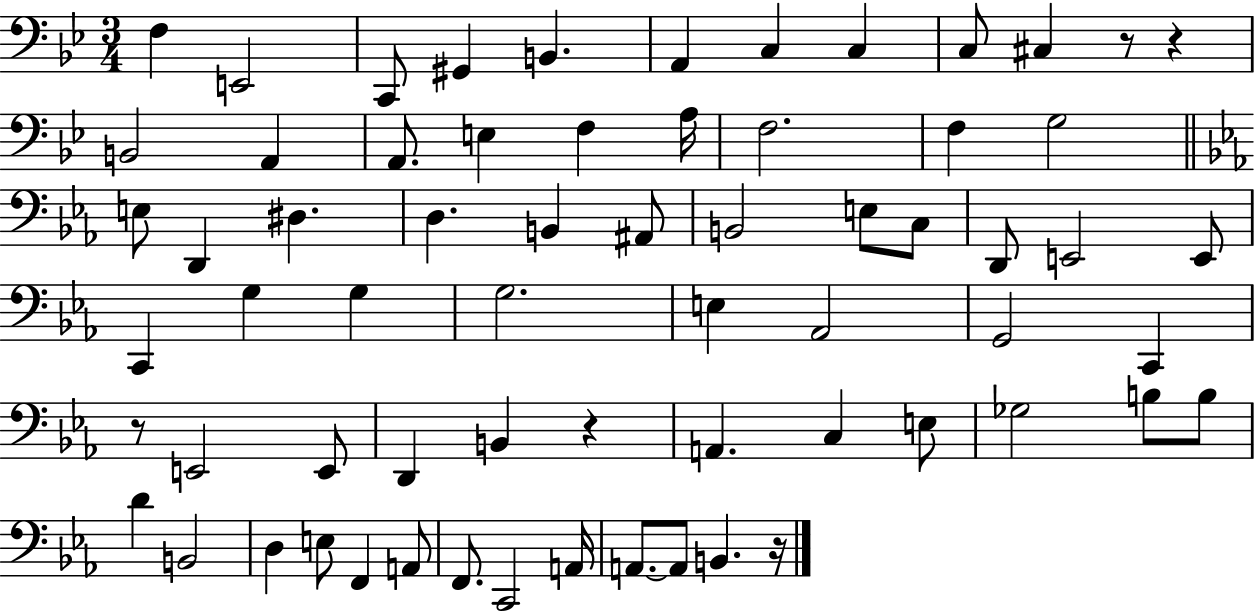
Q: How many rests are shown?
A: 5